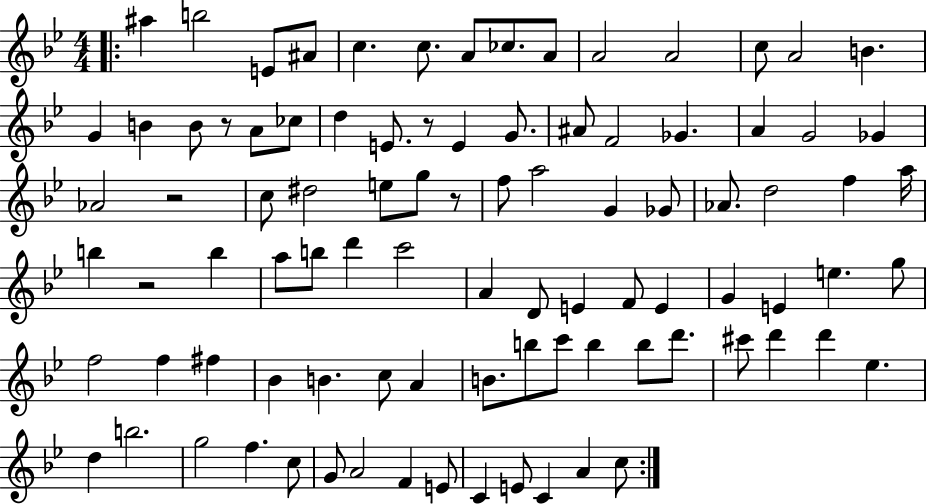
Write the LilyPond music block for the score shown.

{
  \clef treble
  \numericTimeSignature
  \time 4/4
  \key bes \major
  \repeat volta 2 { \bar ".|:" ais''4 b''2 e'8 ais'8 | c''4. c''8. a'8 ces''8. a'8 | a'2 a'2 | c''8 a'2 b'4. | \break g'4 b'4 b'8 r8 a'8 ces''8 | d''4 e'8. r8 e'4 g'8. | ais'8 f'2 ges'4. | a'4 g'2 ges'4 | \break aes'2 r2 | c''8 dis''2 e''8 g''8 r8 | f''8 a''2 g'4 ges'8 | aes'8. d''2 f''4 a''16 | \break b''4 r2 b''4 | a''8 b''8 d'''4 c'''2 | a'4 d'8 e'4 f'8 e'4 | g'4 e'4 e''4. g''8 | \break f''2 f''4 fis''4 | bes'4 b'4. c''8 a'4 | b'8. b''8 c'''8 b''4 b''8 d'''8. | cis'''8 d'''4 d'''4 ees''4. | \break d''4 b''2. | g''2 f''4. c''8 | g'8 a'2 f'4 e'8 | c'4 e'8 c'4 a'4 c''8 | \break }
}